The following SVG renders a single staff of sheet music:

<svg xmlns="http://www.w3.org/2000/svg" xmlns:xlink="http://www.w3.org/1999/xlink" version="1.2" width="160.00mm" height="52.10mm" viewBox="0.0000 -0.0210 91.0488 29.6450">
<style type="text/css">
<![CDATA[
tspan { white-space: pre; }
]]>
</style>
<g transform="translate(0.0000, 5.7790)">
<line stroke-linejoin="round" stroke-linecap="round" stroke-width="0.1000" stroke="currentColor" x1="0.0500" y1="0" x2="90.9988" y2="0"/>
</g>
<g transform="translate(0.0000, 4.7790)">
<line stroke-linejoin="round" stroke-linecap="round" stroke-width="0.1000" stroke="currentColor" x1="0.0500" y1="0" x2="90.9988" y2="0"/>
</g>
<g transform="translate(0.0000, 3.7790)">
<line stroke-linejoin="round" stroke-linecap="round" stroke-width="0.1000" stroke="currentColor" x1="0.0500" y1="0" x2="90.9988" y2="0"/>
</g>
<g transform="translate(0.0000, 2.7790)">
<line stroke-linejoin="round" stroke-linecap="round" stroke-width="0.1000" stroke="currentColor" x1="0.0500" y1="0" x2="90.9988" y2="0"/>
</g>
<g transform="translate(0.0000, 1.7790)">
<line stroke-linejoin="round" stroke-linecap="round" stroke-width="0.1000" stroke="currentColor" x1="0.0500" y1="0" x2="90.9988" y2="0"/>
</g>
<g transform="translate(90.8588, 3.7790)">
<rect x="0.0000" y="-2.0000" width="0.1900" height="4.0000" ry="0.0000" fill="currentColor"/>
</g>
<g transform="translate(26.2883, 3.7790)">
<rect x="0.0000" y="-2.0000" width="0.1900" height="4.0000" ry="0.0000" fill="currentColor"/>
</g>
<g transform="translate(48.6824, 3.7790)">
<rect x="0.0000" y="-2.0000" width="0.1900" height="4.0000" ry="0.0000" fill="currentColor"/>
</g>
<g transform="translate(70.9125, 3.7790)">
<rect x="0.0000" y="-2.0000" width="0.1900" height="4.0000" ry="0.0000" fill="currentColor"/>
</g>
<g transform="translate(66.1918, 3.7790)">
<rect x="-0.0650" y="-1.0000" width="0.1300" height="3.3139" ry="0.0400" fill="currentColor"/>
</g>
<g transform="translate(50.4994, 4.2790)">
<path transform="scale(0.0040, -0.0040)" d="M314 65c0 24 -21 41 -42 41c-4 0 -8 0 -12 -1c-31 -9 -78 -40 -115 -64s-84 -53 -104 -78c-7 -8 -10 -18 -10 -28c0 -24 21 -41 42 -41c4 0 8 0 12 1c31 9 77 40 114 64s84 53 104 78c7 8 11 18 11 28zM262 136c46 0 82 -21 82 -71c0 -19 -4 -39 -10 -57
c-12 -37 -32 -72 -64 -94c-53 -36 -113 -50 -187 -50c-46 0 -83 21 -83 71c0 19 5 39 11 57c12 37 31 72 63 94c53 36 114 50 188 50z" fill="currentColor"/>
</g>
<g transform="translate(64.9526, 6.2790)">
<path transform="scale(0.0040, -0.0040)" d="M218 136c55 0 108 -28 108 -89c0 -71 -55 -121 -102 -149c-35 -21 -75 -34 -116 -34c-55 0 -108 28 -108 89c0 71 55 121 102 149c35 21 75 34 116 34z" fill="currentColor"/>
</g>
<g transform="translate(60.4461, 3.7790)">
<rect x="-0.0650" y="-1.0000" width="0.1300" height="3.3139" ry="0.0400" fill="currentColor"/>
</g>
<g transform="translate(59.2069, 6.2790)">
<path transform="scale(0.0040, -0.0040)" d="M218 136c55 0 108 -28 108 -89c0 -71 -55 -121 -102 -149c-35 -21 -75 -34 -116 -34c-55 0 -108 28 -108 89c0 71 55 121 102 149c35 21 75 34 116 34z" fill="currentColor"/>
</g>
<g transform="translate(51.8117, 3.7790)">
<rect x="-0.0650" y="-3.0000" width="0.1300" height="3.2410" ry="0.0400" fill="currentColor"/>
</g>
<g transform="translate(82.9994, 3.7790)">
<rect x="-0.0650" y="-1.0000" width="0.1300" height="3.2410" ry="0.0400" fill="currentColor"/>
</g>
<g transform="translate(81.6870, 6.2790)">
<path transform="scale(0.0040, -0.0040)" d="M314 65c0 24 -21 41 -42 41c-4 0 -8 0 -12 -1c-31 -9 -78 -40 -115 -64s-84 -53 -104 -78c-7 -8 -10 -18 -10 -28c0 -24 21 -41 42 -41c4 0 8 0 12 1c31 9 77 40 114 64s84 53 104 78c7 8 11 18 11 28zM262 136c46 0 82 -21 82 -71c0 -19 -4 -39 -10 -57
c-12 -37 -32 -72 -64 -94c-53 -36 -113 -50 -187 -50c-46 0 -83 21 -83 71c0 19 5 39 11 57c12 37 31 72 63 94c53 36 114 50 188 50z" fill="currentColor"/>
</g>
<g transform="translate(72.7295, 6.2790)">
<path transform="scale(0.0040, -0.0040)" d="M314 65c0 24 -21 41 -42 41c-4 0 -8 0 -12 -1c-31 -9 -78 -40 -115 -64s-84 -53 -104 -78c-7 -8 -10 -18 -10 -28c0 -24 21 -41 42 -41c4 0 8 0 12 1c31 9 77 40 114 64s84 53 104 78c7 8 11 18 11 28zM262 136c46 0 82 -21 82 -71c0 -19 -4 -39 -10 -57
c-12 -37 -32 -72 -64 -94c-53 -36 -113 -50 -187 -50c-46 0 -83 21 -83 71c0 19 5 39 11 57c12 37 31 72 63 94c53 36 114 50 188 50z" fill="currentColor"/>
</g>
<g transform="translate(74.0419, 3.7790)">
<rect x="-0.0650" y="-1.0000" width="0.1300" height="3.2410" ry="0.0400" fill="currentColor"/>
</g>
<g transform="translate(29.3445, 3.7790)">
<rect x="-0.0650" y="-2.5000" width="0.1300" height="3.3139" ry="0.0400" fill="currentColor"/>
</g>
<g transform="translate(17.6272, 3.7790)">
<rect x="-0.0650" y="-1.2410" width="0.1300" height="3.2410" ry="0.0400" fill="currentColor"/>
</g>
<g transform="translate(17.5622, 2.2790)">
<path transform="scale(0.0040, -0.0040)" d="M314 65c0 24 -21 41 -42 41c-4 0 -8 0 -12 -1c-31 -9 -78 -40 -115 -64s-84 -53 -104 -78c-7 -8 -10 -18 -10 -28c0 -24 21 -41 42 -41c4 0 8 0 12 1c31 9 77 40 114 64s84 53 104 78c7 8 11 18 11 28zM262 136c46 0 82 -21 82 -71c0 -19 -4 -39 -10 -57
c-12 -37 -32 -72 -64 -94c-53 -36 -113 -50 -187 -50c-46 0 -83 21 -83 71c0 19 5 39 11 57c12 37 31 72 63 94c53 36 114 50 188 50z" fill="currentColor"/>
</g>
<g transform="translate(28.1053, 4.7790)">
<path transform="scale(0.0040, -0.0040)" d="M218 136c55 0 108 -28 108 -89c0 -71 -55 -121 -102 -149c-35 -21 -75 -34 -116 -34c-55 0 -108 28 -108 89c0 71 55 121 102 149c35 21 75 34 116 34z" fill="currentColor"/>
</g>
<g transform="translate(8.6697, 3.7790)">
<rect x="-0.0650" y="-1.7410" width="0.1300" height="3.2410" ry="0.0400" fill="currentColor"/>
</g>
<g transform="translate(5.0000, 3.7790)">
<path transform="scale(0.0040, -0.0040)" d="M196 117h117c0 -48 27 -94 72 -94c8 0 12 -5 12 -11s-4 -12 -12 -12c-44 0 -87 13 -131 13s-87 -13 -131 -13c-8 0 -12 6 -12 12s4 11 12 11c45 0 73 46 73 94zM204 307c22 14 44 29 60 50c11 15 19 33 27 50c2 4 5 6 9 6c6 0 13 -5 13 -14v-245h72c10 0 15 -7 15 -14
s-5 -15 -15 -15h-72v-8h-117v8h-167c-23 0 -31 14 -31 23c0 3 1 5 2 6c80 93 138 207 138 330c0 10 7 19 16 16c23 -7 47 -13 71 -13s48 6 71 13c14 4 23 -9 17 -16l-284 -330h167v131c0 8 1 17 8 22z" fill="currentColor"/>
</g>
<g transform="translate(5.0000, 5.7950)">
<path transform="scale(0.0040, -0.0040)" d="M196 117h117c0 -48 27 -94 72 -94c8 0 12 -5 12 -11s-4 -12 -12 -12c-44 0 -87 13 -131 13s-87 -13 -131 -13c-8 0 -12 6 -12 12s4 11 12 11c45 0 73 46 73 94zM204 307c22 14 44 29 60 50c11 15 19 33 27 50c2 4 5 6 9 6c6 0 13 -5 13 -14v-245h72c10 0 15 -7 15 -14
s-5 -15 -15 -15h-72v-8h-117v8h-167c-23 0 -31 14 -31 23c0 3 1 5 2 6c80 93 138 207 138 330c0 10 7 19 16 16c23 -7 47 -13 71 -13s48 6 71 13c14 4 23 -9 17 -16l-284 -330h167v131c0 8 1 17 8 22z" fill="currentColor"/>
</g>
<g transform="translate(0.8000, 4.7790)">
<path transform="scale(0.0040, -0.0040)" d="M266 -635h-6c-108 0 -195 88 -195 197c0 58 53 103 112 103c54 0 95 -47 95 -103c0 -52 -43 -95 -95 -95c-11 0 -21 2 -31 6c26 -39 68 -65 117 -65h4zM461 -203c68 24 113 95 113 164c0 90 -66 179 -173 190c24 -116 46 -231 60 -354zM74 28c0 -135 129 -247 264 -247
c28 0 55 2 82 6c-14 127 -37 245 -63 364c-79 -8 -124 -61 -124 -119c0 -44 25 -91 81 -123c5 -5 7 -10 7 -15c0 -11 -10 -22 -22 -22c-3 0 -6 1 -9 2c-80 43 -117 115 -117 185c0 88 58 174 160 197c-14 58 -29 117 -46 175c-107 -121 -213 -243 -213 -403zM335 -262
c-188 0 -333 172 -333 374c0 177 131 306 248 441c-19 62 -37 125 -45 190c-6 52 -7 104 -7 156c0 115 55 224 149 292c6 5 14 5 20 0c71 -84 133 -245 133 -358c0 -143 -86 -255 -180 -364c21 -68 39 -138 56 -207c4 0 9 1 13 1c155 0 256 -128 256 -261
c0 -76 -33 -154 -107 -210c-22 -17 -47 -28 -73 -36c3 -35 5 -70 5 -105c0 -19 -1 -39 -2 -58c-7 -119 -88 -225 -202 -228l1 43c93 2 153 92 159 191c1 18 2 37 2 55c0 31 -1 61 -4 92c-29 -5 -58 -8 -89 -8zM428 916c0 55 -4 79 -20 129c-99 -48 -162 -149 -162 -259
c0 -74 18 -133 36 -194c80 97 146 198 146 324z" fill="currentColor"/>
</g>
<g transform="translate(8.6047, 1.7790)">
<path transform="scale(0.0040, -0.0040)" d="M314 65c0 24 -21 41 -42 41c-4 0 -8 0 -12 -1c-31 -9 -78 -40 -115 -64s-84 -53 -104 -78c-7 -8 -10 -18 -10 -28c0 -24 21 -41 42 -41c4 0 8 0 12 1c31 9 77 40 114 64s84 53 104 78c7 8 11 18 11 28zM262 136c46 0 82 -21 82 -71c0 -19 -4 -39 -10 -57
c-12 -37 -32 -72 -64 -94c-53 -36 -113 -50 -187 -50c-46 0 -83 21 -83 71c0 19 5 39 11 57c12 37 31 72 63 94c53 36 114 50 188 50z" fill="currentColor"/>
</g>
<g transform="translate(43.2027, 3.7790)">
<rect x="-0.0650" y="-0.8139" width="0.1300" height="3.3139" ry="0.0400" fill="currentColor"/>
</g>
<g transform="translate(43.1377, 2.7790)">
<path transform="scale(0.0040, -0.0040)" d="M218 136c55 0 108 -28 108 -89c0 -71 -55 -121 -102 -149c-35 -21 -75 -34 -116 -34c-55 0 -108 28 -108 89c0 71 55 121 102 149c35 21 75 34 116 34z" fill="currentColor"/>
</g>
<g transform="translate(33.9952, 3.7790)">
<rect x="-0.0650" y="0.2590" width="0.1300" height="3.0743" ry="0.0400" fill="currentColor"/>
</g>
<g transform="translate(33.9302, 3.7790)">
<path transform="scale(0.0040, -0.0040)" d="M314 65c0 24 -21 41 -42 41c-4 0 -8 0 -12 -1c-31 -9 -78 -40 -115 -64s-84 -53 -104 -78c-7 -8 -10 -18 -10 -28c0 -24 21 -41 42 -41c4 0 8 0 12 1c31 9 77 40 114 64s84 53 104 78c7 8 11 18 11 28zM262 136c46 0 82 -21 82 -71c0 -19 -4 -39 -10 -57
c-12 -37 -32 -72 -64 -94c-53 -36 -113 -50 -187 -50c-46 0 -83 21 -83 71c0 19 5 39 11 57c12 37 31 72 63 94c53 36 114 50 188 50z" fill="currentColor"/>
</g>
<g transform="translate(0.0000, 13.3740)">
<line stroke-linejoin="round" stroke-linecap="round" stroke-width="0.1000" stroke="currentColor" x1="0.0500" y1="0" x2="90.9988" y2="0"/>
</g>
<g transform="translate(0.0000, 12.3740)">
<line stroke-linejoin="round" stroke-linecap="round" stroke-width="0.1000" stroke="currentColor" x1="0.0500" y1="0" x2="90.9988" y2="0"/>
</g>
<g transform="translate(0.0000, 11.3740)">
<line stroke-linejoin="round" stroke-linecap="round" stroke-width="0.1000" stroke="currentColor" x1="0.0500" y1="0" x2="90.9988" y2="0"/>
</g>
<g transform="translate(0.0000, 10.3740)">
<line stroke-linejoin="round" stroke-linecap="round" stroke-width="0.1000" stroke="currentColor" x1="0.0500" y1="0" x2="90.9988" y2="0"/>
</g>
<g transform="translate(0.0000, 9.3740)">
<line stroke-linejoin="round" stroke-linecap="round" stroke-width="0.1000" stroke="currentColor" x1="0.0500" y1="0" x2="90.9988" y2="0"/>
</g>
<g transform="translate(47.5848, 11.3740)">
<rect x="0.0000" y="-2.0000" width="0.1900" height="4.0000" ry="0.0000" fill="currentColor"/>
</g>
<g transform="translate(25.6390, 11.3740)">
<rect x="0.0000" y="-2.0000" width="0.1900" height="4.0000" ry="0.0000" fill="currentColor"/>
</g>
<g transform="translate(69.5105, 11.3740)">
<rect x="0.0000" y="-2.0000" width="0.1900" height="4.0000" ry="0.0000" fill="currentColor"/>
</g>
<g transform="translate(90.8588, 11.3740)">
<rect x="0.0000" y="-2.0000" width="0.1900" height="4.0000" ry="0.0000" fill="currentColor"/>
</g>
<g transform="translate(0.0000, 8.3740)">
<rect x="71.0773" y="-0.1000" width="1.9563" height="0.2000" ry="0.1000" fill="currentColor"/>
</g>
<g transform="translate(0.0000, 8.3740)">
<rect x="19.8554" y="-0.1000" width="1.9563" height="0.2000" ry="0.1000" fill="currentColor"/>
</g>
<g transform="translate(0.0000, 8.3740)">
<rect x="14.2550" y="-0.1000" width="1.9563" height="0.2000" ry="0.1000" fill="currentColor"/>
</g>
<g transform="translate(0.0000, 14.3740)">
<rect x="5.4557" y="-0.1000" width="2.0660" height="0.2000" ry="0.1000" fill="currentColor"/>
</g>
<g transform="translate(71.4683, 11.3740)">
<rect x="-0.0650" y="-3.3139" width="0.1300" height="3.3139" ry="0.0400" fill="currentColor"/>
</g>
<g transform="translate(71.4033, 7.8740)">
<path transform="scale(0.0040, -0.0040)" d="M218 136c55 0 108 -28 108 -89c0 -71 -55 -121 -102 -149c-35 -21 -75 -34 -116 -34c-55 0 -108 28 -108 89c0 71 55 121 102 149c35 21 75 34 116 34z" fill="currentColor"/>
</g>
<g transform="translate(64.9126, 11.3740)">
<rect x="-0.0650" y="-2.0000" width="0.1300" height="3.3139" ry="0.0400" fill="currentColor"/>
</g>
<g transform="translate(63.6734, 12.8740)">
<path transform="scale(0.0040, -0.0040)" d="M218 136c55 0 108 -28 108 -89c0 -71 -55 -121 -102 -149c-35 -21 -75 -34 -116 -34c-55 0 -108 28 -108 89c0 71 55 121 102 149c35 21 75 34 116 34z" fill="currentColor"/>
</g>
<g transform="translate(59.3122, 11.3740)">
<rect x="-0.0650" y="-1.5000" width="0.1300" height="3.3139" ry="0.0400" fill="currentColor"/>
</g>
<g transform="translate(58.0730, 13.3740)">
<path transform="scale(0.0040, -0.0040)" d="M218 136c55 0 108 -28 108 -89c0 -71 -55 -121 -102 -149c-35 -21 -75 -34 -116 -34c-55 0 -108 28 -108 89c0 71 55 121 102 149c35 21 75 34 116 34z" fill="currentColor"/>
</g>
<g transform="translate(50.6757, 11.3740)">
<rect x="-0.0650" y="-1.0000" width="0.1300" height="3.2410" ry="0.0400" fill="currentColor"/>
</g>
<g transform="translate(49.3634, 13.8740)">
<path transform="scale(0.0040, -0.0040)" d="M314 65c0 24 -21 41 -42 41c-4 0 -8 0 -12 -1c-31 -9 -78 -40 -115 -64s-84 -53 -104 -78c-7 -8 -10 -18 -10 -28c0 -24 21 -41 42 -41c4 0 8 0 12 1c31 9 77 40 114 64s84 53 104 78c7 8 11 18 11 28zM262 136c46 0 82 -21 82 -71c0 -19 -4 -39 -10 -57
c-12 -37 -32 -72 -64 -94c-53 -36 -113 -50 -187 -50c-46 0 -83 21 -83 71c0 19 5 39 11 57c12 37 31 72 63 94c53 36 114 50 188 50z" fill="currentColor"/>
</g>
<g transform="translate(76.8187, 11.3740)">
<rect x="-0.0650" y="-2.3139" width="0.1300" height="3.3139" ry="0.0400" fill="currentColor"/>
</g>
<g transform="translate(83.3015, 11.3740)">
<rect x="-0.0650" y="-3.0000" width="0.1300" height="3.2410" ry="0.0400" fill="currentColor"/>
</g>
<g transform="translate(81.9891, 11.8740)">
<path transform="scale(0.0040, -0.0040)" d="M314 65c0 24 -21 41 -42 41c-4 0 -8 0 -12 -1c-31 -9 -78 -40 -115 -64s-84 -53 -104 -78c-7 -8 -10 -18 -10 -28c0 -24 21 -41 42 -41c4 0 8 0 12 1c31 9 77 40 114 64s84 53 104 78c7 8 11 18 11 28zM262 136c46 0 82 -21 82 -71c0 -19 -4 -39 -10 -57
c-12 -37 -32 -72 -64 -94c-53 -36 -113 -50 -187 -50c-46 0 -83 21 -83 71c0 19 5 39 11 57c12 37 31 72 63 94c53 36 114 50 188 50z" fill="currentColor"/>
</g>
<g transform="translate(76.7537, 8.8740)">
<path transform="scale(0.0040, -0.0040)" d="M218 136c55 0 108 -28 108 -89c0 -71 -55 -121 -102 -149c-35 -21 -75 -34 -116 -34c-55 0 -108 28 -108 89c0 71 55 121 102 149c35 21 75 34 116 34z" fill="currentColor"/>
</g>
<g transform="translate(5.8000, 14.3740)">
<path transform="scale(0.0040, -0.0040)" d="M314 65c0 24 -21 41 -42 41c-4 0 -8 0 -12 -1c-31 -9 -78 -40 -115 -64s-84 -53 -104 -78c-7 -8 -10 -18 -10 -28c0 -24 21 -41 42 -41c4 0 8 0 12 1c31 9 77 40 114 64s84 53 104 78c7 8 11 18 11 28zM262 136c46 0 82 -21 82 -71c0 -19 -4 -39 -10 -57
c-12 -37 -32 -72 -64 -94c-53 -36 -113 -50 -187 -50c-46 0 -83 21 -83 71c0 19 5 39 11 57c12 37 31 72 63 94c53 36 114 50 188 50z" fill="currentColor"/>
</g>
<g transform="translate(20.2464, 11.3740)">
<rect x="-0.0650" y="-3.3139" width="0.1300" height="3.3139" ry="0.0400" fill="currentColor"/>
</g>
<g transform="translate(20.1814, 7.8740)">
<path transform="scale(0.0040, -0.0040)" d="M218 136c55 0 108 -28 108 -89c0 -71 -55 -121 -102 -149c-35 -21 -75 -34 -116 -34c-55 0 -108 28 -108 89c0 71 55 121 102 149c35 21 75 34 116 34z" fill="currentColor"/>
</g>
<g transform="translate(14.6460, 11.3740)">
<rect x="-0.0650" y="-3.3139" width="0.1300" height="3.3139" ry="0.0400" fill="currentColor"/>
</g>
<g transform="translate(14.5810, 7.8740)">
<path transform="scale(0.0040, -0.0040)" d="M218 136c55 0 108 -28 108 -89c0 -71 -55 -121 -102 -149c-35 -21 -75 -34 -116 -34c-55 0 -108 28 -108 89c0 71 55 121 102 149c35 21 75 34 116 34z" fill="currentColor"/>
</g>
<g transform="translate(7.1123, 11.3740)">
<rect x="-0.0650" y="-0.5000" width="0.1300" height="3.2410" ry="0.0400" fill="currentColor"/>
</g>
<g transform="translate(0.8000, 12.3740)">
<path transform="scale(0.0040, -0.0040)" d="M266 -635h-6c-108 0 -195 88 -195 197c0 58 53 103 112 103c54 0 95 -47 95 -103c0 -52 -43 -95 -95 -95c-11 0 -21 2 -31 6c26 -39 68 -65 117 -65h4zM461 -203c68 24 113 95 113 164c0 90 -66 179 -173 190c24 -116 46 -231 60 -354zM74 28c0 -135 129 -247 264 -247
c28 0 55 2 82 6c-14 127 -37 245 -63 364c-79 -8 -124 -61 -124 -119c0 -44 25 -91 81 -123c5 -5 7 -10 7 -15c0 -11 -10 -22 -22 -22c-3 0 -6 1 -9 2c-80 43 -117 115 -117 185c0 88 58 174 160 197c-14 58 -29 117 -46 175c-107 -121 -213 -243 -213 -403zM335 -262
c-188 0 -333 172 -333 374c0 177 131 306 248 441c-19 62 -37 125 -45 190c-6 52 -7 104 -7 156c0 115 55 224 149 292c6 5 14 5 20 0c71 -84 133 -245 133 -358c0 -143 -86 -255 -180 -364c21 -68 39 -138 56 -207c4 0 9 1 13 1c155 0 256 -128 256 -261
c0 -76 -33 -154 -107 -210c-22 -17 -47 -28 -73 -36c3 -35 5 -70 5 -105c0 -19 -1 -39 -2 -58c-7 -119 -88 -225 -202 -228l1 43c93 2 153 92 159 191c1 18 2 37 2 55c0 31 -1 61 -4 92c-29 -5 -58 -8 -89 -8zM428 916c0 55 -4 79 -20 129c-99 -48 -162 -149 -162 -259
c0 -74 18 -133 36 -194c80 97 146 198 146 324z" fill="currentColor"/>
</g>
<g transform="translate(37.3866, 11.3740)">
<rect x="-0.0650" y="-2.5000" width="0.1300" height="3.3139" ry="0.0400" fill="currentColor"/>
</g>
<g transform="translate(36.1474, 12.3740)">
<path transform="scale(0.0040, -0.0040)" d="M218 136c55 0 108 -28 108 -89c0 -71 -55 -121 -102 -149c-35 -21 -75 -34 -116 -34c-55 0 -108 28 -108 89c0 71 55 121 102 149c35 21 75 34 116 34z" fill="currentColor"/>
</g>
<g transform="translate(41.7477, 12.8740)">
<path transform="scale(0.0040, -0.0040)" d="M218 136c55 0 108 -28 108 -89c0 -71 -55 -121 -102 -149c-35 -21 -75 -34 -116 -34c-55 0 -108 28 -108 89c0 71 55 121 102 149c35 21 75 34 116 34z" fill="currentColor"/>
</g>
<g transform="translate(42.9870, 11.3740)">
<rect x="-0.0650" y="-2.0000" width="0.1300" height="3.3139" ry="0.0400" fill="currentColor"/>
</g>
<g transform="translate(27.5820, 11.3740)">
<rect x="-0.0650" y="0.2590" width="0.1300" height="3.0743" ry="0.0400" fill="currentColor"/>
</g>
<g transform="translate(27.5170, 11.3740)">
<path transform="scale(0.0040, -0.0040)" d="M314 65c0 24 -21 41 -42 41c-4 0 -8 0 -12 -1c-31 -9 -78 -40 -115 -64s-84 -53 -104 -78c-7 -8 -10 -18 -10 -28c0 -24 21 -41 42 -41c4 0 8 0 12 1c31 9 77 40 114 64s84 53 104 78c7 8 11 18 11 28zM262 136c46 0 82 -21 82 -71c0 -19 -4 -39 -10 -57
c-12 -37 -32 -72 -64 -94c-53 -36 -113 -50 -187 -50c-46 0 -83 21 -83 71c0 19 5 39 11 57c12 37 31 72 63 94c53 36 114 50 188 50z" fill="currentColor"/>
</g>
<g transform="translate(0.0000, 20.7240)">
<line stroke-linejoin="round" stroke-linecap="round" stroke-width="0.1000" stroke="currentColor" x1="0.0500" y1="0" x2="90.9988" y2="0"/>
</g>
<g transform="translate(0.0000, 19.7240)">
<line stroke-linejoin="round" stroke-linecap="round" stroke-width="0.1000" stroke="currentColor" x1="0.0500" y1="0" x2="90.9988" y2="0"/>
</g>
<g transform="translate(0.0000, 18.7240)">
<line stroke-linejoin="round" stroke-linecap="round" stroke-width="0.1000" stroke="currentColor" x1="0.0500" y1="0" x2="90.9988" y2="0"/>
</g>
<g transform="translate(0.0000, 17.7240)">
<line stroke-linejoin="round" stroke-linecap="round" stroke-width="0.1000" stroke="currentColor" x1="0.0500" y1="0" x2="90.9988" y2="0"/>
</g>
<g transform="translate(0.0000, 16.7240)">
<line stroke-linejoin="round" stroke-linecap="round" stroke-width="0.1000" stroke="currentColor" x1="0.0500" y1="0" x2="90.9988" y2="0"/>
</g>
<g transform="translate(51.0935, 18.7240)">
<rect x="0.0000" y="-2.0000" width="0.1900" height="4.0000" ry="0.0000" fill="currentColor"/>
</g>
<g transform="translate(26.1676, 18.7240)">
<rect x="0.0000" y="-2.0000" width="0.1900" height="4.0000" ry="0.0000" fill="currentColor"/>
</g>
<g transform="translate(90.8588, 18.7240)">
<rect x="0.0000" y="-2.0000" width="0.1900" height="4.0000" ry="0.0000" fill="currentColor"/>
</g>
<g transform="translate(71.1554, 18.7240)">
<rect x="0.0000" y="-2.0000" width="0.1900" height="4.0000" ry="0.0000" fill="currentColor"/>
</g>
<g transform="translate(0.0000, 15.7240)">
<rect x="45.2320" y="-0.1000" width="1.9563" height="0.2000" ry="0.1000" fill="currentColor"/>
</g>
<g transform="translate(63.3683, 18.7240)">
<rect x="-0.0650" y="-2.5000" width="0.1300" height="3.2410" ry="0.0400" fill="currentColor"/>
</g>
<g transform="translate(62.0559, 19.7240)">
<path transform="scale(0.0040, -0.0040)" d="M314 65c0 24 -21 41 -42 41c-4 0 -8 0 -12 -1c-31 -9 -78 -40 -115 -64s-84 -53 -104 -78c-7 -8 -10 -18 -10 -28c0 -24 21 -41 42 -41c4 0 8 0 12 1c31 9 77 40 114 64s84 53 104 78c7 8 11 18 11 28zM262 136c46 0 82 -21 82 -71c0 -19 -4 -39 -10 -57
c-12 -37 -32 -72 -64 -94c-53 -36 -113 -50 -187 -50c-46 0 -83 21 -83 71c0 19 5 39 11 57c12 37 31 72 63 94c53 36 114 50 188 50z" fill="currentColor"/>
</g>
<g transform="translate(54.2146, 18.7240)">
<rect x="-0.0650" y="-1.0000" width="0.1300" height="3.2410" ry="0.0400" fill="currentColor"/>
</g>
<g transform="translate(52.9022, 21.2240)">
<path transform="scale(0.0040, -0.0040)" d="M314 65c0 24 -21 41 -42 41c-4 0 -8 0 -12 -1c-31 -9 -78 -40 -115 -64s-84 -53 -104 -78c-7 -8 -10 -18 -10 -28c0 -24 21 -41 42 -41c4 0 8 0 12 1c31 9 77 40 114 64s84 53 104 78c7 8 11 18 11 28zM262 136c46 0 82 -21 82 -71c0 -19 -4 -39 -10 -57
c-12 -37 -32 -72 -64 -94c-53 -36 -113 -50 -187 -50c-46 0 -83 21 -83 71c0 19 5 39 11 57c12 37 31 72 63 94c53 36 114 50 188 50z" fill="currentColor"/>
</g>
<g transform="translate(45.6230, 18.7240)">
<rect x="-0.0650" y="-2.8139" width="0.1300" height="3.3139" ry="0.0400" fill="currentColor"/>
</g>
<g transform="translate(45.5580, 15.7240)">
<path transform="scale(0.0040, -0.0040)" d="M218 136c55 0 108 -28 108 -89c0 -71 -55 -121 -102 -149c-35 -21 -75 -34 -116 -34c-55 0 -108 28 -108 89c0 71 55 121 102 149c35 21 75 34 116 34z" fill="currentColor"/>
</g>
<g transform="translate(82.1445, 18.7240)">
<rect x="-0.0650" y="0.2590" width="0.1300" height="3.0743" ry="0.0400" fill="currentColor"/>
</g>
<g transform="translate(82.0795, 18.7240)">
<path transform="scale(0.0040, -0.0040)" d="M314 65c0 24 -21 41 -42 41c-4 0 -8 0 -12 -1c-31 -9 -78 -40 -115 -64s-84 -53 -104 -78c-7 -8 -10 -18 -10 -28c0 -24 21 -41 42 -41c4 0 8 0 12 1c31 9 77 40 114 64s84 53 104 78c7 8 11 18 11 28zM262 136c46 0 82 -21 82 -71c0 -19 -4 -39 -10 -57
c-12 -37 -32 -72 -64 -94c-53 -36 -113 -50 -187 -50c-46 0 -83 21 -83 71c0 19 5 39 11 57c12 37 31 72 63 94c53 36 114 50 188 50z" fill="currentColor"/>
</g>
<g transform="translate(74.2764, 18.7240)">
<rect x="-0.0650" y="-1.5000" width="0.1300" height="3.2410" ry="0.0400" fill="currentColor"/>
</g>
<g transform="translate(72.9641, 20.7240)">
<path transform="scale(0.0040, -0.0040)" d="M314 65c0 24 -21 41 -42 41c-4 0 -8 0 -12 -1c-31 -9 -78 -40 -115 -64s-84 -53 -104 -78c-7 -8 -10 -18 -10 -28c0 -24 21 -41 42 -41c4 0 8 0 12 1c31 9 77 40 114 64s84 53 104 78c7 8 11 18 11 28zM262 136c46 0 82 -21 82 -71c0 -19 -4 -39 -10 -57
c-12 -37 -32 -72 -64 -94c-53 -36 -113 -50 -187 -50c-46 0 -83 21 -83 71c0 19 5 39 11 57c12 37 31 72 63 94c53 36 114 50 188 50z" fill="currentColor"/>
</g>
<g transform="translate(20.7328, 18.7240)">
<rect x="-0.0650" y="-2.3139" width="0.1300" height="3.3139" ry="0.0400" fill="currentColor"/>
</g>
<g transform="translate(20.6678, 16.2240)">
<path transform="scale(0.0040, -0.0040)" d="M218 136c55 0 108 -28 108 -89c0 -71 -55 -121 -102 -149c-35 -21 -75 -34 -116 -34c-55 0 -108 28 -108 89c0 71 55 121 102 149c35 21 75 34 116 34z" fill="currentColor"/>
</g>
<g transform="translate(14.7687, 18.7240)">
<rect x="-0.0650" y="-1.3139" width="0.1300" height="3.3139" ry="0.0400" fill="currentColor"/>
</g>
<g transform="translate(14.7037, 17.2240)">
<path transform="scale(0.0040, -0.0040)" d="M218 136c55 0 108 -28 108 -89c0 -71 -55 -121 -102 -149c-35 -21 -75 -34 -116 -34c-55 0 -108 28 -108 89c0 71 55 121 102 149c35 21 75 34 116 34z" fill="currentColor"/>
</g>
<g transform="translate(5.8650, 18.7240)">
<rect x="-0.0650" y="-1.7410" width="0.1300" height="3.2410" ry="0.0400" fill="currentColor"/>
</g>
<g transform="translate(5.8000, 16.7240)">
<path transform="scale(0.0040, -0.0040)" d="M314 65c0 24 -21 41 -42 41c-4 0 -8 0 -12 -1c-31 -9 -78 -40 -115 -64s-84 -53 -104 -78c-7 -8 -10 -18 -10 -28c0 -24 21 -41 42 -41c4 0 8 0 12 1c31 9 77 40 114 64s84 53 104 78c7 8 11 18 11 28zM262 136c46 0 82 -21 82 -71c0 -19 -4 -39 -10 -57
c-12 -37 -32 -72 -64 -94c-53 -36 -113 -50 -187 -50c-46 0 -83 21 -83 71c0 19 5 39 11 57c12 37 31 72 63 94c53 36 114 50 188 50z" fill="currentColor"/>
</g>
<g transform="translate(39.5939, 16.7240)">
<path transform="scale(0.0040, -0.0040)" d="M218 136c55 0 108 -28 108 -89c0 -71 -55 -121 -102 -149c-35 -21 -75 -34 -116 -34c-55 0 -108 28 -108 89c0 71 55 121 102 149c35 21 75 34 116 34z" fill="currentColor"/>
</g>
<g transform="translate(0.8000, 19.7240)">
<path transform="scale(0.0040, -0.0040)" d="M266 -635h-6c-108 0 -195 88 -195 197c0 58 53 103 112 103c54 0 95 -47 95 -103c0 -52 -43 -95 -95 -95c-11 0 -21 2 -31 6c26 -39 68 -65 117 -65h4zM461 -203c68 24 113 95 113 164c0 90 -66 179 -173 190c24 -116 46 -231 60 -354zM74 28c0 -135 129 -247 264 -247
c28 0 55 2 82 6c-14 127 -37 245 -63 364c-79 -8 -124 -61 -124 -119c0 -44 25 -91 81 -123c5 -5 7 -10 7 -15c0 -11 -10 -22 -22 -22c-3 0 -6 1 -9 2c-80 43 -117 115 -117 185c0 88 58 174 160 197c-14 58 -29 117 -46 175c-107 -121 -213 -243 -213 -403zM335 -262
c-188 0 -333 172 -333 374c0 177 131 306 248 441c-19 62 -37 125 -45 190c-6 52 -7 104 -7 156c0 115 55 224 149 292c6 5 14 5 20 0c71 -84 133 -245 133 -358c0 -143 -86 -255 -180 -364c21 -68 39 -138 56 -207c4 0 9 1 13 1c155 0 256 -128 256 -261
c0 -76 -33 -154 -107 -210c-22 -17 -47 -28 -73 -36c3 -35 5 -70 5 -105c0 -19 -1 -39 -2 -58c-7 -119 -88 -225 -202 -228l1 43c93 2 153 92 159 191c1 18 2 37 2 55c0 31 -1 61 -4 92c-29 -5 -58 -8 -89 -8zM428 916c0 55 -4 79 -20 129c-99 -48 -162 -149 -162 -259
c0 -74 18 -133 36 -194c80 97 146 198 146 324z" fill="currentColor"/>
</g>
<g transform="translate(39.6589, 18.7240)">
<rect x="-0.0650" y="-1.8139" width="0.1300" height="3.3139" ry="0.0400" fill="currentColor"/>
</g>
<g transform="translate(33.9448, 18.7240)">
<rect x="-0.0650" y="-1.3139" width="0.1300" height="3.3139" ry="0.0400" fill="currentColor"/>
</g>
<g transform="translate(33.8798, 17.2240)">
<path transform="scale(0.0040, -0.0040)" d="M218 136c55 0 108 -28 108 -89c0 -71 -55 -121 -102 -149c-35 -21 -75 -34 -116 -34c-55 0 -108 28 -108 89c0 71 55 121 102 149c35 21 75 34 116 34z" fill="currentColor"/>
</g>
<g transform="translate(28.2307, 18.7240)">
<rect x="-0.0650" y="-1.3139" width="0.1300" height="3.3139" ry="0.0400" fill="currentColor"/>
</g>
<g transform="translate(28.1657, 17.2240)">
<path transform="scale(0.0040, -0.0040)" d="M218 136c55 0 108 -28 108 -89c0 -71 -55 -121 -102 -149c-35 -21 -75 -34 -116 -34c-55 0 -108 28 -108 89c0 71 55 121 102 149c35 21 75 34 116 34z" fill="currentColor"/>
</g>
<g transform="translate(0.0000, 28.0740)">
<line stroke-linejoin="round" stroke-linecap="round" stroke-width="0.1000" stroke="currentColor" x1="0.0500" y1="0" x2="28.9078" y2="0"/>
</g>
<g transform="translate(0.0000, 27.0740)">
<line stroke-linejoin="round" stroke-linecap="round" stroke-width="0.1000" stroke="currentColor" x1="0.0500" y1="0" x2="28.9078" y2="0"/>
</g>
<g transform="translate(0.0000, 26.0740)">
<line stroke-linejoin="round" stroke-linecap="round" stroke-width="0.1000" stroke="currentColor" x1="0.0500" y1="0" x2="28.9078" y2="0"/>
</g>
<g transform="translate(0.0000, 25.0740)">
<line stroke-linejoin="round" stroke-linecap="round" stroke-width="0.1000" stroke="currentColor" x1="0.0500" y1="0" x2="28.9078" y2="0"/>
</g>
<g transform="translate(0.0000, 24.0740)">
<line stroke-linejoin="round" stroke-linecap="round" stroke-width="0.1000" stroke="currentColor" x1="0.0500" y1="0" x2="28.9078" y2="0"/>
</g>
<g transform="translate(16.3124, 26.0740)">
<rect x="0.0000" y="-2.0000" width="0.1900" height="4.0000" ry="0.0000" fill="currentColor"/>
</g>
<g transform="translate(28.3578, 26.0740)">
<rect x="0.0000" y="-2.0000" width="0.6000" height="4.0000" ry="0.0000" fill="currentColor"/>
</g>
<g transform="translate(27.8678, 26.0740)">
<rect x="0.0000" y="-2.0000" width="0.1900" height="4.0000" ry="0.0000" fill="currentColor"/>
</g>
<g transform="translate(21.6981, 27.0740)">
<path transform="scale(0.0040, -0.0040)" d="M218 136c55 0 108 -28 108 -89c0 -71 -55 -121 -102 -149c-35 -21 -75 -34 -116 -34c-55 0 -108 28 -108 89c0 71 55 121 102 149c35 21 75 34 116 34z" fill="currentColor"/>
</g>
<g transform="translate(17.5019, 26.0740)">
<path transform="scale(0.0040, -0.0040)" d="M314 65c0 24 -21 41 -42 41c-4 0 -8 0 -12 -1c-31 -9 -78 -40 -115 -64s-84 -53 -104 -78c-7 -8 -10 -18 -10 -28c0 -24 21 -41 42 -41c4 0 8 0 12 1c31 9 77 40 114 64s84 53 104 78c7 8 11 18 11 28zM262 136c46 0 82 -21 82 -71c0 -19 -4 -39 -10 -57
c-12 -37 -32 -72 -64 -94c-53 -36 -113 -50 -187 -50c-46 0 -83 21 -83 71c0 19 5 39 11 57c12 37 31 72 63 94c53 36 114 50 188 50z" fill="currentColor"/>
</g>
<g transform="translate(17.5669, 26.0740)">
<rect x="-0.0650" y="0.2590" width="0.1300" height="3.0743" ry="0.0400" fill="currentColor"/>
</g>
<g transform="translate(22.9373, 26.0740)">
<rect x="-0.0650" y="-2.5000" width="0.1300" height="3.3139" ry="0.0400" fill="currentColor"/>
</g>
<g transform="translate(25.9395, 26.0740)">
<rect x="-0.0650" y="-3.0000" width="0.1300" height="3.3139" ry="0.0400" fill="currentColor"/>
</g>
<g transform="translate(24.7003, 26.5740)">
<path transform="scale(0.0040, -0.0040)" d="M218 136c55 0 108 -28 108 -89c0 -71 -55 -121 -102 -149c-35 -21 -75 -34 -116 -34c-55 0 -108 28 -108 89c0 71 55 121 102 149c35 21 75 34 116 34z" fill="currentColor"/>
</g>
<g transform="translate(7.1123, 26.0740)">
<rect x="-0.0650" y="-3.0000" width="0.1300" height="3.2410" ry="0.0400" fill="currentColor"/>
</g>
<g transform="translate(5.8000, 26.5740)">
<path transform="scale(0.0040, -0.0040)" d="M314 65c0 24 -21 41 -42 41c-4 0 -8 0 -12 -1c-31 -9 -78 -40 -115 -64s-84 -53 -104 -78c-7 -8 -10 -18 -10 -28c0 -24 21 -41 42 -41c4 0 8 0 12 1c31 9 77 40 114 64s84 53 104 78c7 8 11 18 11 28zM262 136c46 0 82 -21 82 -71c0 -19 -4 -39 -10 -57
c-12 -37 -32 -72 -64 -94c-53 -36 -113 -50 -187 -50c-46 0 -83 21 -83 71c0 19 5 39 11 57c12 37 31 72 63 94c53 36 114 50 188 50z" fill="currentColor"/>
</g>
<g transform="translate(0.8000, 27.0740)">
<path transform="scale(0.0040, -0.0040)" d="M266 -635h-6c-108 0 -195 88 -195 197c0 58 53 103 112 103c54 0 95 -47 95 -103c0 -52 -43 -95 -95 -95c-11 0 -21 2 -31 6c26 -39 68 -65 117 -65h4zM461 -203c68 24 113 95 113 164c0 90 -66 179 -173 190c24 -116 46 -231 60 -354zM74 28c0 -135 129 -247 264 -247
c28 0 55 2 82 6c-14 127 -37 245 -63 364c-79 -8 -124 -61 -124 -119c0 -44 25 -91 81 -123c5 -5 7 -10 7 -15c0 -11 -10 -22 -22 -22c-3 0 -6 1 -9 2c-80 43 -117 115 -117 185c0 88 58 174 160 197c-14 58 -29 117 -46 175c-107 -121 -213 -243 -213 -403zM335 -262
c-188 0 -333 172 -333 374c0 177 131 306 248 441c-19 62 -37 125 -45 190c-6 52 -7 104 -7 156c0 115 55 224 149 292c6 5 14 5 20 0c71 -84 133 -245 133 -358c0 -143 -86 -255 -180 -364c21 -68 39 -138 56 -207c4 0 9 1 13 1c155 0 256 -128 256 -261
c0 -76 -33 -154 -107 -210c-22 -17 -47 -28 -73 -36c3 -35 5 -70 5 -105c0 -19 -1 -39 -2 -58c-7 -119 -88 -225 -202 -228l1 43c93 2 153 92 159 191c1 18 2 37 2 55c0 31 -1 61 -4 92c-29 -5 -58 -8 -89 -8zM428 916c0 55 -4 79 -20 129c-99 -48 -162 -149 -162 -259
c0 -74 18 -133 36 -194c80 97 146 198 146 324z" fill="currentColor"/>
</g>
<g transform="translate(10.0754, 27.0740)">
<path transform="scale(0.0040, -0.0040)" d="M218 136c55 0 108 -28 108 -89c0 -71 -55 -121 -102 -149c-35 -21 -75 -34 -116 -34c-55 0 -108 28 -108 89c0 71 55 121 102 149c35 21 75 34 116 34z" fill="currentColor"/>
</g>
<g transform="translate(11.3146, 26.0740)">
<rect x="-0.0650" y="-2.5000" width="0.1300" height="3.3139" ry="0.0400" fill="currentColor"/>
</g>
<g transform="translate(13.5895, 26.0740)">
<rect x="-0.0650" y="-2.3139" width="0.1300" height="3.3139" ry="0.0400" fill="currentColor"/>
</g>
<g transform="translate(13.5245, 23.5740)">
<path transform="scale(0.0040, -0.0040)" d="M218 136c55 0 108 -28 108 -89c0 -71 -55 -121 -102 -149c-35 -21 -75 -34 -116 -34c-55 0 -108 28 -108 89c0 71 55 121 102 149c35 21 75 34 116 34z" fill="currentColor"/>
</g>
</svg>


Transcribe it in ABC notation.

X:1
T:
M:4/4
L:1/8
K:C
f4 e4 | G2 B4 d2 | A4 D2 D2 | D4 D4 |
C4 b2 b2 | B4 G2 F2 | D4 E2 F2 | b2 g2 A4 |
f4 e2 g2 | e2 e2 f2 a2 | D4 G4 | E4 B4 |
A4 G2 g2 | B4 G2 A2 |]